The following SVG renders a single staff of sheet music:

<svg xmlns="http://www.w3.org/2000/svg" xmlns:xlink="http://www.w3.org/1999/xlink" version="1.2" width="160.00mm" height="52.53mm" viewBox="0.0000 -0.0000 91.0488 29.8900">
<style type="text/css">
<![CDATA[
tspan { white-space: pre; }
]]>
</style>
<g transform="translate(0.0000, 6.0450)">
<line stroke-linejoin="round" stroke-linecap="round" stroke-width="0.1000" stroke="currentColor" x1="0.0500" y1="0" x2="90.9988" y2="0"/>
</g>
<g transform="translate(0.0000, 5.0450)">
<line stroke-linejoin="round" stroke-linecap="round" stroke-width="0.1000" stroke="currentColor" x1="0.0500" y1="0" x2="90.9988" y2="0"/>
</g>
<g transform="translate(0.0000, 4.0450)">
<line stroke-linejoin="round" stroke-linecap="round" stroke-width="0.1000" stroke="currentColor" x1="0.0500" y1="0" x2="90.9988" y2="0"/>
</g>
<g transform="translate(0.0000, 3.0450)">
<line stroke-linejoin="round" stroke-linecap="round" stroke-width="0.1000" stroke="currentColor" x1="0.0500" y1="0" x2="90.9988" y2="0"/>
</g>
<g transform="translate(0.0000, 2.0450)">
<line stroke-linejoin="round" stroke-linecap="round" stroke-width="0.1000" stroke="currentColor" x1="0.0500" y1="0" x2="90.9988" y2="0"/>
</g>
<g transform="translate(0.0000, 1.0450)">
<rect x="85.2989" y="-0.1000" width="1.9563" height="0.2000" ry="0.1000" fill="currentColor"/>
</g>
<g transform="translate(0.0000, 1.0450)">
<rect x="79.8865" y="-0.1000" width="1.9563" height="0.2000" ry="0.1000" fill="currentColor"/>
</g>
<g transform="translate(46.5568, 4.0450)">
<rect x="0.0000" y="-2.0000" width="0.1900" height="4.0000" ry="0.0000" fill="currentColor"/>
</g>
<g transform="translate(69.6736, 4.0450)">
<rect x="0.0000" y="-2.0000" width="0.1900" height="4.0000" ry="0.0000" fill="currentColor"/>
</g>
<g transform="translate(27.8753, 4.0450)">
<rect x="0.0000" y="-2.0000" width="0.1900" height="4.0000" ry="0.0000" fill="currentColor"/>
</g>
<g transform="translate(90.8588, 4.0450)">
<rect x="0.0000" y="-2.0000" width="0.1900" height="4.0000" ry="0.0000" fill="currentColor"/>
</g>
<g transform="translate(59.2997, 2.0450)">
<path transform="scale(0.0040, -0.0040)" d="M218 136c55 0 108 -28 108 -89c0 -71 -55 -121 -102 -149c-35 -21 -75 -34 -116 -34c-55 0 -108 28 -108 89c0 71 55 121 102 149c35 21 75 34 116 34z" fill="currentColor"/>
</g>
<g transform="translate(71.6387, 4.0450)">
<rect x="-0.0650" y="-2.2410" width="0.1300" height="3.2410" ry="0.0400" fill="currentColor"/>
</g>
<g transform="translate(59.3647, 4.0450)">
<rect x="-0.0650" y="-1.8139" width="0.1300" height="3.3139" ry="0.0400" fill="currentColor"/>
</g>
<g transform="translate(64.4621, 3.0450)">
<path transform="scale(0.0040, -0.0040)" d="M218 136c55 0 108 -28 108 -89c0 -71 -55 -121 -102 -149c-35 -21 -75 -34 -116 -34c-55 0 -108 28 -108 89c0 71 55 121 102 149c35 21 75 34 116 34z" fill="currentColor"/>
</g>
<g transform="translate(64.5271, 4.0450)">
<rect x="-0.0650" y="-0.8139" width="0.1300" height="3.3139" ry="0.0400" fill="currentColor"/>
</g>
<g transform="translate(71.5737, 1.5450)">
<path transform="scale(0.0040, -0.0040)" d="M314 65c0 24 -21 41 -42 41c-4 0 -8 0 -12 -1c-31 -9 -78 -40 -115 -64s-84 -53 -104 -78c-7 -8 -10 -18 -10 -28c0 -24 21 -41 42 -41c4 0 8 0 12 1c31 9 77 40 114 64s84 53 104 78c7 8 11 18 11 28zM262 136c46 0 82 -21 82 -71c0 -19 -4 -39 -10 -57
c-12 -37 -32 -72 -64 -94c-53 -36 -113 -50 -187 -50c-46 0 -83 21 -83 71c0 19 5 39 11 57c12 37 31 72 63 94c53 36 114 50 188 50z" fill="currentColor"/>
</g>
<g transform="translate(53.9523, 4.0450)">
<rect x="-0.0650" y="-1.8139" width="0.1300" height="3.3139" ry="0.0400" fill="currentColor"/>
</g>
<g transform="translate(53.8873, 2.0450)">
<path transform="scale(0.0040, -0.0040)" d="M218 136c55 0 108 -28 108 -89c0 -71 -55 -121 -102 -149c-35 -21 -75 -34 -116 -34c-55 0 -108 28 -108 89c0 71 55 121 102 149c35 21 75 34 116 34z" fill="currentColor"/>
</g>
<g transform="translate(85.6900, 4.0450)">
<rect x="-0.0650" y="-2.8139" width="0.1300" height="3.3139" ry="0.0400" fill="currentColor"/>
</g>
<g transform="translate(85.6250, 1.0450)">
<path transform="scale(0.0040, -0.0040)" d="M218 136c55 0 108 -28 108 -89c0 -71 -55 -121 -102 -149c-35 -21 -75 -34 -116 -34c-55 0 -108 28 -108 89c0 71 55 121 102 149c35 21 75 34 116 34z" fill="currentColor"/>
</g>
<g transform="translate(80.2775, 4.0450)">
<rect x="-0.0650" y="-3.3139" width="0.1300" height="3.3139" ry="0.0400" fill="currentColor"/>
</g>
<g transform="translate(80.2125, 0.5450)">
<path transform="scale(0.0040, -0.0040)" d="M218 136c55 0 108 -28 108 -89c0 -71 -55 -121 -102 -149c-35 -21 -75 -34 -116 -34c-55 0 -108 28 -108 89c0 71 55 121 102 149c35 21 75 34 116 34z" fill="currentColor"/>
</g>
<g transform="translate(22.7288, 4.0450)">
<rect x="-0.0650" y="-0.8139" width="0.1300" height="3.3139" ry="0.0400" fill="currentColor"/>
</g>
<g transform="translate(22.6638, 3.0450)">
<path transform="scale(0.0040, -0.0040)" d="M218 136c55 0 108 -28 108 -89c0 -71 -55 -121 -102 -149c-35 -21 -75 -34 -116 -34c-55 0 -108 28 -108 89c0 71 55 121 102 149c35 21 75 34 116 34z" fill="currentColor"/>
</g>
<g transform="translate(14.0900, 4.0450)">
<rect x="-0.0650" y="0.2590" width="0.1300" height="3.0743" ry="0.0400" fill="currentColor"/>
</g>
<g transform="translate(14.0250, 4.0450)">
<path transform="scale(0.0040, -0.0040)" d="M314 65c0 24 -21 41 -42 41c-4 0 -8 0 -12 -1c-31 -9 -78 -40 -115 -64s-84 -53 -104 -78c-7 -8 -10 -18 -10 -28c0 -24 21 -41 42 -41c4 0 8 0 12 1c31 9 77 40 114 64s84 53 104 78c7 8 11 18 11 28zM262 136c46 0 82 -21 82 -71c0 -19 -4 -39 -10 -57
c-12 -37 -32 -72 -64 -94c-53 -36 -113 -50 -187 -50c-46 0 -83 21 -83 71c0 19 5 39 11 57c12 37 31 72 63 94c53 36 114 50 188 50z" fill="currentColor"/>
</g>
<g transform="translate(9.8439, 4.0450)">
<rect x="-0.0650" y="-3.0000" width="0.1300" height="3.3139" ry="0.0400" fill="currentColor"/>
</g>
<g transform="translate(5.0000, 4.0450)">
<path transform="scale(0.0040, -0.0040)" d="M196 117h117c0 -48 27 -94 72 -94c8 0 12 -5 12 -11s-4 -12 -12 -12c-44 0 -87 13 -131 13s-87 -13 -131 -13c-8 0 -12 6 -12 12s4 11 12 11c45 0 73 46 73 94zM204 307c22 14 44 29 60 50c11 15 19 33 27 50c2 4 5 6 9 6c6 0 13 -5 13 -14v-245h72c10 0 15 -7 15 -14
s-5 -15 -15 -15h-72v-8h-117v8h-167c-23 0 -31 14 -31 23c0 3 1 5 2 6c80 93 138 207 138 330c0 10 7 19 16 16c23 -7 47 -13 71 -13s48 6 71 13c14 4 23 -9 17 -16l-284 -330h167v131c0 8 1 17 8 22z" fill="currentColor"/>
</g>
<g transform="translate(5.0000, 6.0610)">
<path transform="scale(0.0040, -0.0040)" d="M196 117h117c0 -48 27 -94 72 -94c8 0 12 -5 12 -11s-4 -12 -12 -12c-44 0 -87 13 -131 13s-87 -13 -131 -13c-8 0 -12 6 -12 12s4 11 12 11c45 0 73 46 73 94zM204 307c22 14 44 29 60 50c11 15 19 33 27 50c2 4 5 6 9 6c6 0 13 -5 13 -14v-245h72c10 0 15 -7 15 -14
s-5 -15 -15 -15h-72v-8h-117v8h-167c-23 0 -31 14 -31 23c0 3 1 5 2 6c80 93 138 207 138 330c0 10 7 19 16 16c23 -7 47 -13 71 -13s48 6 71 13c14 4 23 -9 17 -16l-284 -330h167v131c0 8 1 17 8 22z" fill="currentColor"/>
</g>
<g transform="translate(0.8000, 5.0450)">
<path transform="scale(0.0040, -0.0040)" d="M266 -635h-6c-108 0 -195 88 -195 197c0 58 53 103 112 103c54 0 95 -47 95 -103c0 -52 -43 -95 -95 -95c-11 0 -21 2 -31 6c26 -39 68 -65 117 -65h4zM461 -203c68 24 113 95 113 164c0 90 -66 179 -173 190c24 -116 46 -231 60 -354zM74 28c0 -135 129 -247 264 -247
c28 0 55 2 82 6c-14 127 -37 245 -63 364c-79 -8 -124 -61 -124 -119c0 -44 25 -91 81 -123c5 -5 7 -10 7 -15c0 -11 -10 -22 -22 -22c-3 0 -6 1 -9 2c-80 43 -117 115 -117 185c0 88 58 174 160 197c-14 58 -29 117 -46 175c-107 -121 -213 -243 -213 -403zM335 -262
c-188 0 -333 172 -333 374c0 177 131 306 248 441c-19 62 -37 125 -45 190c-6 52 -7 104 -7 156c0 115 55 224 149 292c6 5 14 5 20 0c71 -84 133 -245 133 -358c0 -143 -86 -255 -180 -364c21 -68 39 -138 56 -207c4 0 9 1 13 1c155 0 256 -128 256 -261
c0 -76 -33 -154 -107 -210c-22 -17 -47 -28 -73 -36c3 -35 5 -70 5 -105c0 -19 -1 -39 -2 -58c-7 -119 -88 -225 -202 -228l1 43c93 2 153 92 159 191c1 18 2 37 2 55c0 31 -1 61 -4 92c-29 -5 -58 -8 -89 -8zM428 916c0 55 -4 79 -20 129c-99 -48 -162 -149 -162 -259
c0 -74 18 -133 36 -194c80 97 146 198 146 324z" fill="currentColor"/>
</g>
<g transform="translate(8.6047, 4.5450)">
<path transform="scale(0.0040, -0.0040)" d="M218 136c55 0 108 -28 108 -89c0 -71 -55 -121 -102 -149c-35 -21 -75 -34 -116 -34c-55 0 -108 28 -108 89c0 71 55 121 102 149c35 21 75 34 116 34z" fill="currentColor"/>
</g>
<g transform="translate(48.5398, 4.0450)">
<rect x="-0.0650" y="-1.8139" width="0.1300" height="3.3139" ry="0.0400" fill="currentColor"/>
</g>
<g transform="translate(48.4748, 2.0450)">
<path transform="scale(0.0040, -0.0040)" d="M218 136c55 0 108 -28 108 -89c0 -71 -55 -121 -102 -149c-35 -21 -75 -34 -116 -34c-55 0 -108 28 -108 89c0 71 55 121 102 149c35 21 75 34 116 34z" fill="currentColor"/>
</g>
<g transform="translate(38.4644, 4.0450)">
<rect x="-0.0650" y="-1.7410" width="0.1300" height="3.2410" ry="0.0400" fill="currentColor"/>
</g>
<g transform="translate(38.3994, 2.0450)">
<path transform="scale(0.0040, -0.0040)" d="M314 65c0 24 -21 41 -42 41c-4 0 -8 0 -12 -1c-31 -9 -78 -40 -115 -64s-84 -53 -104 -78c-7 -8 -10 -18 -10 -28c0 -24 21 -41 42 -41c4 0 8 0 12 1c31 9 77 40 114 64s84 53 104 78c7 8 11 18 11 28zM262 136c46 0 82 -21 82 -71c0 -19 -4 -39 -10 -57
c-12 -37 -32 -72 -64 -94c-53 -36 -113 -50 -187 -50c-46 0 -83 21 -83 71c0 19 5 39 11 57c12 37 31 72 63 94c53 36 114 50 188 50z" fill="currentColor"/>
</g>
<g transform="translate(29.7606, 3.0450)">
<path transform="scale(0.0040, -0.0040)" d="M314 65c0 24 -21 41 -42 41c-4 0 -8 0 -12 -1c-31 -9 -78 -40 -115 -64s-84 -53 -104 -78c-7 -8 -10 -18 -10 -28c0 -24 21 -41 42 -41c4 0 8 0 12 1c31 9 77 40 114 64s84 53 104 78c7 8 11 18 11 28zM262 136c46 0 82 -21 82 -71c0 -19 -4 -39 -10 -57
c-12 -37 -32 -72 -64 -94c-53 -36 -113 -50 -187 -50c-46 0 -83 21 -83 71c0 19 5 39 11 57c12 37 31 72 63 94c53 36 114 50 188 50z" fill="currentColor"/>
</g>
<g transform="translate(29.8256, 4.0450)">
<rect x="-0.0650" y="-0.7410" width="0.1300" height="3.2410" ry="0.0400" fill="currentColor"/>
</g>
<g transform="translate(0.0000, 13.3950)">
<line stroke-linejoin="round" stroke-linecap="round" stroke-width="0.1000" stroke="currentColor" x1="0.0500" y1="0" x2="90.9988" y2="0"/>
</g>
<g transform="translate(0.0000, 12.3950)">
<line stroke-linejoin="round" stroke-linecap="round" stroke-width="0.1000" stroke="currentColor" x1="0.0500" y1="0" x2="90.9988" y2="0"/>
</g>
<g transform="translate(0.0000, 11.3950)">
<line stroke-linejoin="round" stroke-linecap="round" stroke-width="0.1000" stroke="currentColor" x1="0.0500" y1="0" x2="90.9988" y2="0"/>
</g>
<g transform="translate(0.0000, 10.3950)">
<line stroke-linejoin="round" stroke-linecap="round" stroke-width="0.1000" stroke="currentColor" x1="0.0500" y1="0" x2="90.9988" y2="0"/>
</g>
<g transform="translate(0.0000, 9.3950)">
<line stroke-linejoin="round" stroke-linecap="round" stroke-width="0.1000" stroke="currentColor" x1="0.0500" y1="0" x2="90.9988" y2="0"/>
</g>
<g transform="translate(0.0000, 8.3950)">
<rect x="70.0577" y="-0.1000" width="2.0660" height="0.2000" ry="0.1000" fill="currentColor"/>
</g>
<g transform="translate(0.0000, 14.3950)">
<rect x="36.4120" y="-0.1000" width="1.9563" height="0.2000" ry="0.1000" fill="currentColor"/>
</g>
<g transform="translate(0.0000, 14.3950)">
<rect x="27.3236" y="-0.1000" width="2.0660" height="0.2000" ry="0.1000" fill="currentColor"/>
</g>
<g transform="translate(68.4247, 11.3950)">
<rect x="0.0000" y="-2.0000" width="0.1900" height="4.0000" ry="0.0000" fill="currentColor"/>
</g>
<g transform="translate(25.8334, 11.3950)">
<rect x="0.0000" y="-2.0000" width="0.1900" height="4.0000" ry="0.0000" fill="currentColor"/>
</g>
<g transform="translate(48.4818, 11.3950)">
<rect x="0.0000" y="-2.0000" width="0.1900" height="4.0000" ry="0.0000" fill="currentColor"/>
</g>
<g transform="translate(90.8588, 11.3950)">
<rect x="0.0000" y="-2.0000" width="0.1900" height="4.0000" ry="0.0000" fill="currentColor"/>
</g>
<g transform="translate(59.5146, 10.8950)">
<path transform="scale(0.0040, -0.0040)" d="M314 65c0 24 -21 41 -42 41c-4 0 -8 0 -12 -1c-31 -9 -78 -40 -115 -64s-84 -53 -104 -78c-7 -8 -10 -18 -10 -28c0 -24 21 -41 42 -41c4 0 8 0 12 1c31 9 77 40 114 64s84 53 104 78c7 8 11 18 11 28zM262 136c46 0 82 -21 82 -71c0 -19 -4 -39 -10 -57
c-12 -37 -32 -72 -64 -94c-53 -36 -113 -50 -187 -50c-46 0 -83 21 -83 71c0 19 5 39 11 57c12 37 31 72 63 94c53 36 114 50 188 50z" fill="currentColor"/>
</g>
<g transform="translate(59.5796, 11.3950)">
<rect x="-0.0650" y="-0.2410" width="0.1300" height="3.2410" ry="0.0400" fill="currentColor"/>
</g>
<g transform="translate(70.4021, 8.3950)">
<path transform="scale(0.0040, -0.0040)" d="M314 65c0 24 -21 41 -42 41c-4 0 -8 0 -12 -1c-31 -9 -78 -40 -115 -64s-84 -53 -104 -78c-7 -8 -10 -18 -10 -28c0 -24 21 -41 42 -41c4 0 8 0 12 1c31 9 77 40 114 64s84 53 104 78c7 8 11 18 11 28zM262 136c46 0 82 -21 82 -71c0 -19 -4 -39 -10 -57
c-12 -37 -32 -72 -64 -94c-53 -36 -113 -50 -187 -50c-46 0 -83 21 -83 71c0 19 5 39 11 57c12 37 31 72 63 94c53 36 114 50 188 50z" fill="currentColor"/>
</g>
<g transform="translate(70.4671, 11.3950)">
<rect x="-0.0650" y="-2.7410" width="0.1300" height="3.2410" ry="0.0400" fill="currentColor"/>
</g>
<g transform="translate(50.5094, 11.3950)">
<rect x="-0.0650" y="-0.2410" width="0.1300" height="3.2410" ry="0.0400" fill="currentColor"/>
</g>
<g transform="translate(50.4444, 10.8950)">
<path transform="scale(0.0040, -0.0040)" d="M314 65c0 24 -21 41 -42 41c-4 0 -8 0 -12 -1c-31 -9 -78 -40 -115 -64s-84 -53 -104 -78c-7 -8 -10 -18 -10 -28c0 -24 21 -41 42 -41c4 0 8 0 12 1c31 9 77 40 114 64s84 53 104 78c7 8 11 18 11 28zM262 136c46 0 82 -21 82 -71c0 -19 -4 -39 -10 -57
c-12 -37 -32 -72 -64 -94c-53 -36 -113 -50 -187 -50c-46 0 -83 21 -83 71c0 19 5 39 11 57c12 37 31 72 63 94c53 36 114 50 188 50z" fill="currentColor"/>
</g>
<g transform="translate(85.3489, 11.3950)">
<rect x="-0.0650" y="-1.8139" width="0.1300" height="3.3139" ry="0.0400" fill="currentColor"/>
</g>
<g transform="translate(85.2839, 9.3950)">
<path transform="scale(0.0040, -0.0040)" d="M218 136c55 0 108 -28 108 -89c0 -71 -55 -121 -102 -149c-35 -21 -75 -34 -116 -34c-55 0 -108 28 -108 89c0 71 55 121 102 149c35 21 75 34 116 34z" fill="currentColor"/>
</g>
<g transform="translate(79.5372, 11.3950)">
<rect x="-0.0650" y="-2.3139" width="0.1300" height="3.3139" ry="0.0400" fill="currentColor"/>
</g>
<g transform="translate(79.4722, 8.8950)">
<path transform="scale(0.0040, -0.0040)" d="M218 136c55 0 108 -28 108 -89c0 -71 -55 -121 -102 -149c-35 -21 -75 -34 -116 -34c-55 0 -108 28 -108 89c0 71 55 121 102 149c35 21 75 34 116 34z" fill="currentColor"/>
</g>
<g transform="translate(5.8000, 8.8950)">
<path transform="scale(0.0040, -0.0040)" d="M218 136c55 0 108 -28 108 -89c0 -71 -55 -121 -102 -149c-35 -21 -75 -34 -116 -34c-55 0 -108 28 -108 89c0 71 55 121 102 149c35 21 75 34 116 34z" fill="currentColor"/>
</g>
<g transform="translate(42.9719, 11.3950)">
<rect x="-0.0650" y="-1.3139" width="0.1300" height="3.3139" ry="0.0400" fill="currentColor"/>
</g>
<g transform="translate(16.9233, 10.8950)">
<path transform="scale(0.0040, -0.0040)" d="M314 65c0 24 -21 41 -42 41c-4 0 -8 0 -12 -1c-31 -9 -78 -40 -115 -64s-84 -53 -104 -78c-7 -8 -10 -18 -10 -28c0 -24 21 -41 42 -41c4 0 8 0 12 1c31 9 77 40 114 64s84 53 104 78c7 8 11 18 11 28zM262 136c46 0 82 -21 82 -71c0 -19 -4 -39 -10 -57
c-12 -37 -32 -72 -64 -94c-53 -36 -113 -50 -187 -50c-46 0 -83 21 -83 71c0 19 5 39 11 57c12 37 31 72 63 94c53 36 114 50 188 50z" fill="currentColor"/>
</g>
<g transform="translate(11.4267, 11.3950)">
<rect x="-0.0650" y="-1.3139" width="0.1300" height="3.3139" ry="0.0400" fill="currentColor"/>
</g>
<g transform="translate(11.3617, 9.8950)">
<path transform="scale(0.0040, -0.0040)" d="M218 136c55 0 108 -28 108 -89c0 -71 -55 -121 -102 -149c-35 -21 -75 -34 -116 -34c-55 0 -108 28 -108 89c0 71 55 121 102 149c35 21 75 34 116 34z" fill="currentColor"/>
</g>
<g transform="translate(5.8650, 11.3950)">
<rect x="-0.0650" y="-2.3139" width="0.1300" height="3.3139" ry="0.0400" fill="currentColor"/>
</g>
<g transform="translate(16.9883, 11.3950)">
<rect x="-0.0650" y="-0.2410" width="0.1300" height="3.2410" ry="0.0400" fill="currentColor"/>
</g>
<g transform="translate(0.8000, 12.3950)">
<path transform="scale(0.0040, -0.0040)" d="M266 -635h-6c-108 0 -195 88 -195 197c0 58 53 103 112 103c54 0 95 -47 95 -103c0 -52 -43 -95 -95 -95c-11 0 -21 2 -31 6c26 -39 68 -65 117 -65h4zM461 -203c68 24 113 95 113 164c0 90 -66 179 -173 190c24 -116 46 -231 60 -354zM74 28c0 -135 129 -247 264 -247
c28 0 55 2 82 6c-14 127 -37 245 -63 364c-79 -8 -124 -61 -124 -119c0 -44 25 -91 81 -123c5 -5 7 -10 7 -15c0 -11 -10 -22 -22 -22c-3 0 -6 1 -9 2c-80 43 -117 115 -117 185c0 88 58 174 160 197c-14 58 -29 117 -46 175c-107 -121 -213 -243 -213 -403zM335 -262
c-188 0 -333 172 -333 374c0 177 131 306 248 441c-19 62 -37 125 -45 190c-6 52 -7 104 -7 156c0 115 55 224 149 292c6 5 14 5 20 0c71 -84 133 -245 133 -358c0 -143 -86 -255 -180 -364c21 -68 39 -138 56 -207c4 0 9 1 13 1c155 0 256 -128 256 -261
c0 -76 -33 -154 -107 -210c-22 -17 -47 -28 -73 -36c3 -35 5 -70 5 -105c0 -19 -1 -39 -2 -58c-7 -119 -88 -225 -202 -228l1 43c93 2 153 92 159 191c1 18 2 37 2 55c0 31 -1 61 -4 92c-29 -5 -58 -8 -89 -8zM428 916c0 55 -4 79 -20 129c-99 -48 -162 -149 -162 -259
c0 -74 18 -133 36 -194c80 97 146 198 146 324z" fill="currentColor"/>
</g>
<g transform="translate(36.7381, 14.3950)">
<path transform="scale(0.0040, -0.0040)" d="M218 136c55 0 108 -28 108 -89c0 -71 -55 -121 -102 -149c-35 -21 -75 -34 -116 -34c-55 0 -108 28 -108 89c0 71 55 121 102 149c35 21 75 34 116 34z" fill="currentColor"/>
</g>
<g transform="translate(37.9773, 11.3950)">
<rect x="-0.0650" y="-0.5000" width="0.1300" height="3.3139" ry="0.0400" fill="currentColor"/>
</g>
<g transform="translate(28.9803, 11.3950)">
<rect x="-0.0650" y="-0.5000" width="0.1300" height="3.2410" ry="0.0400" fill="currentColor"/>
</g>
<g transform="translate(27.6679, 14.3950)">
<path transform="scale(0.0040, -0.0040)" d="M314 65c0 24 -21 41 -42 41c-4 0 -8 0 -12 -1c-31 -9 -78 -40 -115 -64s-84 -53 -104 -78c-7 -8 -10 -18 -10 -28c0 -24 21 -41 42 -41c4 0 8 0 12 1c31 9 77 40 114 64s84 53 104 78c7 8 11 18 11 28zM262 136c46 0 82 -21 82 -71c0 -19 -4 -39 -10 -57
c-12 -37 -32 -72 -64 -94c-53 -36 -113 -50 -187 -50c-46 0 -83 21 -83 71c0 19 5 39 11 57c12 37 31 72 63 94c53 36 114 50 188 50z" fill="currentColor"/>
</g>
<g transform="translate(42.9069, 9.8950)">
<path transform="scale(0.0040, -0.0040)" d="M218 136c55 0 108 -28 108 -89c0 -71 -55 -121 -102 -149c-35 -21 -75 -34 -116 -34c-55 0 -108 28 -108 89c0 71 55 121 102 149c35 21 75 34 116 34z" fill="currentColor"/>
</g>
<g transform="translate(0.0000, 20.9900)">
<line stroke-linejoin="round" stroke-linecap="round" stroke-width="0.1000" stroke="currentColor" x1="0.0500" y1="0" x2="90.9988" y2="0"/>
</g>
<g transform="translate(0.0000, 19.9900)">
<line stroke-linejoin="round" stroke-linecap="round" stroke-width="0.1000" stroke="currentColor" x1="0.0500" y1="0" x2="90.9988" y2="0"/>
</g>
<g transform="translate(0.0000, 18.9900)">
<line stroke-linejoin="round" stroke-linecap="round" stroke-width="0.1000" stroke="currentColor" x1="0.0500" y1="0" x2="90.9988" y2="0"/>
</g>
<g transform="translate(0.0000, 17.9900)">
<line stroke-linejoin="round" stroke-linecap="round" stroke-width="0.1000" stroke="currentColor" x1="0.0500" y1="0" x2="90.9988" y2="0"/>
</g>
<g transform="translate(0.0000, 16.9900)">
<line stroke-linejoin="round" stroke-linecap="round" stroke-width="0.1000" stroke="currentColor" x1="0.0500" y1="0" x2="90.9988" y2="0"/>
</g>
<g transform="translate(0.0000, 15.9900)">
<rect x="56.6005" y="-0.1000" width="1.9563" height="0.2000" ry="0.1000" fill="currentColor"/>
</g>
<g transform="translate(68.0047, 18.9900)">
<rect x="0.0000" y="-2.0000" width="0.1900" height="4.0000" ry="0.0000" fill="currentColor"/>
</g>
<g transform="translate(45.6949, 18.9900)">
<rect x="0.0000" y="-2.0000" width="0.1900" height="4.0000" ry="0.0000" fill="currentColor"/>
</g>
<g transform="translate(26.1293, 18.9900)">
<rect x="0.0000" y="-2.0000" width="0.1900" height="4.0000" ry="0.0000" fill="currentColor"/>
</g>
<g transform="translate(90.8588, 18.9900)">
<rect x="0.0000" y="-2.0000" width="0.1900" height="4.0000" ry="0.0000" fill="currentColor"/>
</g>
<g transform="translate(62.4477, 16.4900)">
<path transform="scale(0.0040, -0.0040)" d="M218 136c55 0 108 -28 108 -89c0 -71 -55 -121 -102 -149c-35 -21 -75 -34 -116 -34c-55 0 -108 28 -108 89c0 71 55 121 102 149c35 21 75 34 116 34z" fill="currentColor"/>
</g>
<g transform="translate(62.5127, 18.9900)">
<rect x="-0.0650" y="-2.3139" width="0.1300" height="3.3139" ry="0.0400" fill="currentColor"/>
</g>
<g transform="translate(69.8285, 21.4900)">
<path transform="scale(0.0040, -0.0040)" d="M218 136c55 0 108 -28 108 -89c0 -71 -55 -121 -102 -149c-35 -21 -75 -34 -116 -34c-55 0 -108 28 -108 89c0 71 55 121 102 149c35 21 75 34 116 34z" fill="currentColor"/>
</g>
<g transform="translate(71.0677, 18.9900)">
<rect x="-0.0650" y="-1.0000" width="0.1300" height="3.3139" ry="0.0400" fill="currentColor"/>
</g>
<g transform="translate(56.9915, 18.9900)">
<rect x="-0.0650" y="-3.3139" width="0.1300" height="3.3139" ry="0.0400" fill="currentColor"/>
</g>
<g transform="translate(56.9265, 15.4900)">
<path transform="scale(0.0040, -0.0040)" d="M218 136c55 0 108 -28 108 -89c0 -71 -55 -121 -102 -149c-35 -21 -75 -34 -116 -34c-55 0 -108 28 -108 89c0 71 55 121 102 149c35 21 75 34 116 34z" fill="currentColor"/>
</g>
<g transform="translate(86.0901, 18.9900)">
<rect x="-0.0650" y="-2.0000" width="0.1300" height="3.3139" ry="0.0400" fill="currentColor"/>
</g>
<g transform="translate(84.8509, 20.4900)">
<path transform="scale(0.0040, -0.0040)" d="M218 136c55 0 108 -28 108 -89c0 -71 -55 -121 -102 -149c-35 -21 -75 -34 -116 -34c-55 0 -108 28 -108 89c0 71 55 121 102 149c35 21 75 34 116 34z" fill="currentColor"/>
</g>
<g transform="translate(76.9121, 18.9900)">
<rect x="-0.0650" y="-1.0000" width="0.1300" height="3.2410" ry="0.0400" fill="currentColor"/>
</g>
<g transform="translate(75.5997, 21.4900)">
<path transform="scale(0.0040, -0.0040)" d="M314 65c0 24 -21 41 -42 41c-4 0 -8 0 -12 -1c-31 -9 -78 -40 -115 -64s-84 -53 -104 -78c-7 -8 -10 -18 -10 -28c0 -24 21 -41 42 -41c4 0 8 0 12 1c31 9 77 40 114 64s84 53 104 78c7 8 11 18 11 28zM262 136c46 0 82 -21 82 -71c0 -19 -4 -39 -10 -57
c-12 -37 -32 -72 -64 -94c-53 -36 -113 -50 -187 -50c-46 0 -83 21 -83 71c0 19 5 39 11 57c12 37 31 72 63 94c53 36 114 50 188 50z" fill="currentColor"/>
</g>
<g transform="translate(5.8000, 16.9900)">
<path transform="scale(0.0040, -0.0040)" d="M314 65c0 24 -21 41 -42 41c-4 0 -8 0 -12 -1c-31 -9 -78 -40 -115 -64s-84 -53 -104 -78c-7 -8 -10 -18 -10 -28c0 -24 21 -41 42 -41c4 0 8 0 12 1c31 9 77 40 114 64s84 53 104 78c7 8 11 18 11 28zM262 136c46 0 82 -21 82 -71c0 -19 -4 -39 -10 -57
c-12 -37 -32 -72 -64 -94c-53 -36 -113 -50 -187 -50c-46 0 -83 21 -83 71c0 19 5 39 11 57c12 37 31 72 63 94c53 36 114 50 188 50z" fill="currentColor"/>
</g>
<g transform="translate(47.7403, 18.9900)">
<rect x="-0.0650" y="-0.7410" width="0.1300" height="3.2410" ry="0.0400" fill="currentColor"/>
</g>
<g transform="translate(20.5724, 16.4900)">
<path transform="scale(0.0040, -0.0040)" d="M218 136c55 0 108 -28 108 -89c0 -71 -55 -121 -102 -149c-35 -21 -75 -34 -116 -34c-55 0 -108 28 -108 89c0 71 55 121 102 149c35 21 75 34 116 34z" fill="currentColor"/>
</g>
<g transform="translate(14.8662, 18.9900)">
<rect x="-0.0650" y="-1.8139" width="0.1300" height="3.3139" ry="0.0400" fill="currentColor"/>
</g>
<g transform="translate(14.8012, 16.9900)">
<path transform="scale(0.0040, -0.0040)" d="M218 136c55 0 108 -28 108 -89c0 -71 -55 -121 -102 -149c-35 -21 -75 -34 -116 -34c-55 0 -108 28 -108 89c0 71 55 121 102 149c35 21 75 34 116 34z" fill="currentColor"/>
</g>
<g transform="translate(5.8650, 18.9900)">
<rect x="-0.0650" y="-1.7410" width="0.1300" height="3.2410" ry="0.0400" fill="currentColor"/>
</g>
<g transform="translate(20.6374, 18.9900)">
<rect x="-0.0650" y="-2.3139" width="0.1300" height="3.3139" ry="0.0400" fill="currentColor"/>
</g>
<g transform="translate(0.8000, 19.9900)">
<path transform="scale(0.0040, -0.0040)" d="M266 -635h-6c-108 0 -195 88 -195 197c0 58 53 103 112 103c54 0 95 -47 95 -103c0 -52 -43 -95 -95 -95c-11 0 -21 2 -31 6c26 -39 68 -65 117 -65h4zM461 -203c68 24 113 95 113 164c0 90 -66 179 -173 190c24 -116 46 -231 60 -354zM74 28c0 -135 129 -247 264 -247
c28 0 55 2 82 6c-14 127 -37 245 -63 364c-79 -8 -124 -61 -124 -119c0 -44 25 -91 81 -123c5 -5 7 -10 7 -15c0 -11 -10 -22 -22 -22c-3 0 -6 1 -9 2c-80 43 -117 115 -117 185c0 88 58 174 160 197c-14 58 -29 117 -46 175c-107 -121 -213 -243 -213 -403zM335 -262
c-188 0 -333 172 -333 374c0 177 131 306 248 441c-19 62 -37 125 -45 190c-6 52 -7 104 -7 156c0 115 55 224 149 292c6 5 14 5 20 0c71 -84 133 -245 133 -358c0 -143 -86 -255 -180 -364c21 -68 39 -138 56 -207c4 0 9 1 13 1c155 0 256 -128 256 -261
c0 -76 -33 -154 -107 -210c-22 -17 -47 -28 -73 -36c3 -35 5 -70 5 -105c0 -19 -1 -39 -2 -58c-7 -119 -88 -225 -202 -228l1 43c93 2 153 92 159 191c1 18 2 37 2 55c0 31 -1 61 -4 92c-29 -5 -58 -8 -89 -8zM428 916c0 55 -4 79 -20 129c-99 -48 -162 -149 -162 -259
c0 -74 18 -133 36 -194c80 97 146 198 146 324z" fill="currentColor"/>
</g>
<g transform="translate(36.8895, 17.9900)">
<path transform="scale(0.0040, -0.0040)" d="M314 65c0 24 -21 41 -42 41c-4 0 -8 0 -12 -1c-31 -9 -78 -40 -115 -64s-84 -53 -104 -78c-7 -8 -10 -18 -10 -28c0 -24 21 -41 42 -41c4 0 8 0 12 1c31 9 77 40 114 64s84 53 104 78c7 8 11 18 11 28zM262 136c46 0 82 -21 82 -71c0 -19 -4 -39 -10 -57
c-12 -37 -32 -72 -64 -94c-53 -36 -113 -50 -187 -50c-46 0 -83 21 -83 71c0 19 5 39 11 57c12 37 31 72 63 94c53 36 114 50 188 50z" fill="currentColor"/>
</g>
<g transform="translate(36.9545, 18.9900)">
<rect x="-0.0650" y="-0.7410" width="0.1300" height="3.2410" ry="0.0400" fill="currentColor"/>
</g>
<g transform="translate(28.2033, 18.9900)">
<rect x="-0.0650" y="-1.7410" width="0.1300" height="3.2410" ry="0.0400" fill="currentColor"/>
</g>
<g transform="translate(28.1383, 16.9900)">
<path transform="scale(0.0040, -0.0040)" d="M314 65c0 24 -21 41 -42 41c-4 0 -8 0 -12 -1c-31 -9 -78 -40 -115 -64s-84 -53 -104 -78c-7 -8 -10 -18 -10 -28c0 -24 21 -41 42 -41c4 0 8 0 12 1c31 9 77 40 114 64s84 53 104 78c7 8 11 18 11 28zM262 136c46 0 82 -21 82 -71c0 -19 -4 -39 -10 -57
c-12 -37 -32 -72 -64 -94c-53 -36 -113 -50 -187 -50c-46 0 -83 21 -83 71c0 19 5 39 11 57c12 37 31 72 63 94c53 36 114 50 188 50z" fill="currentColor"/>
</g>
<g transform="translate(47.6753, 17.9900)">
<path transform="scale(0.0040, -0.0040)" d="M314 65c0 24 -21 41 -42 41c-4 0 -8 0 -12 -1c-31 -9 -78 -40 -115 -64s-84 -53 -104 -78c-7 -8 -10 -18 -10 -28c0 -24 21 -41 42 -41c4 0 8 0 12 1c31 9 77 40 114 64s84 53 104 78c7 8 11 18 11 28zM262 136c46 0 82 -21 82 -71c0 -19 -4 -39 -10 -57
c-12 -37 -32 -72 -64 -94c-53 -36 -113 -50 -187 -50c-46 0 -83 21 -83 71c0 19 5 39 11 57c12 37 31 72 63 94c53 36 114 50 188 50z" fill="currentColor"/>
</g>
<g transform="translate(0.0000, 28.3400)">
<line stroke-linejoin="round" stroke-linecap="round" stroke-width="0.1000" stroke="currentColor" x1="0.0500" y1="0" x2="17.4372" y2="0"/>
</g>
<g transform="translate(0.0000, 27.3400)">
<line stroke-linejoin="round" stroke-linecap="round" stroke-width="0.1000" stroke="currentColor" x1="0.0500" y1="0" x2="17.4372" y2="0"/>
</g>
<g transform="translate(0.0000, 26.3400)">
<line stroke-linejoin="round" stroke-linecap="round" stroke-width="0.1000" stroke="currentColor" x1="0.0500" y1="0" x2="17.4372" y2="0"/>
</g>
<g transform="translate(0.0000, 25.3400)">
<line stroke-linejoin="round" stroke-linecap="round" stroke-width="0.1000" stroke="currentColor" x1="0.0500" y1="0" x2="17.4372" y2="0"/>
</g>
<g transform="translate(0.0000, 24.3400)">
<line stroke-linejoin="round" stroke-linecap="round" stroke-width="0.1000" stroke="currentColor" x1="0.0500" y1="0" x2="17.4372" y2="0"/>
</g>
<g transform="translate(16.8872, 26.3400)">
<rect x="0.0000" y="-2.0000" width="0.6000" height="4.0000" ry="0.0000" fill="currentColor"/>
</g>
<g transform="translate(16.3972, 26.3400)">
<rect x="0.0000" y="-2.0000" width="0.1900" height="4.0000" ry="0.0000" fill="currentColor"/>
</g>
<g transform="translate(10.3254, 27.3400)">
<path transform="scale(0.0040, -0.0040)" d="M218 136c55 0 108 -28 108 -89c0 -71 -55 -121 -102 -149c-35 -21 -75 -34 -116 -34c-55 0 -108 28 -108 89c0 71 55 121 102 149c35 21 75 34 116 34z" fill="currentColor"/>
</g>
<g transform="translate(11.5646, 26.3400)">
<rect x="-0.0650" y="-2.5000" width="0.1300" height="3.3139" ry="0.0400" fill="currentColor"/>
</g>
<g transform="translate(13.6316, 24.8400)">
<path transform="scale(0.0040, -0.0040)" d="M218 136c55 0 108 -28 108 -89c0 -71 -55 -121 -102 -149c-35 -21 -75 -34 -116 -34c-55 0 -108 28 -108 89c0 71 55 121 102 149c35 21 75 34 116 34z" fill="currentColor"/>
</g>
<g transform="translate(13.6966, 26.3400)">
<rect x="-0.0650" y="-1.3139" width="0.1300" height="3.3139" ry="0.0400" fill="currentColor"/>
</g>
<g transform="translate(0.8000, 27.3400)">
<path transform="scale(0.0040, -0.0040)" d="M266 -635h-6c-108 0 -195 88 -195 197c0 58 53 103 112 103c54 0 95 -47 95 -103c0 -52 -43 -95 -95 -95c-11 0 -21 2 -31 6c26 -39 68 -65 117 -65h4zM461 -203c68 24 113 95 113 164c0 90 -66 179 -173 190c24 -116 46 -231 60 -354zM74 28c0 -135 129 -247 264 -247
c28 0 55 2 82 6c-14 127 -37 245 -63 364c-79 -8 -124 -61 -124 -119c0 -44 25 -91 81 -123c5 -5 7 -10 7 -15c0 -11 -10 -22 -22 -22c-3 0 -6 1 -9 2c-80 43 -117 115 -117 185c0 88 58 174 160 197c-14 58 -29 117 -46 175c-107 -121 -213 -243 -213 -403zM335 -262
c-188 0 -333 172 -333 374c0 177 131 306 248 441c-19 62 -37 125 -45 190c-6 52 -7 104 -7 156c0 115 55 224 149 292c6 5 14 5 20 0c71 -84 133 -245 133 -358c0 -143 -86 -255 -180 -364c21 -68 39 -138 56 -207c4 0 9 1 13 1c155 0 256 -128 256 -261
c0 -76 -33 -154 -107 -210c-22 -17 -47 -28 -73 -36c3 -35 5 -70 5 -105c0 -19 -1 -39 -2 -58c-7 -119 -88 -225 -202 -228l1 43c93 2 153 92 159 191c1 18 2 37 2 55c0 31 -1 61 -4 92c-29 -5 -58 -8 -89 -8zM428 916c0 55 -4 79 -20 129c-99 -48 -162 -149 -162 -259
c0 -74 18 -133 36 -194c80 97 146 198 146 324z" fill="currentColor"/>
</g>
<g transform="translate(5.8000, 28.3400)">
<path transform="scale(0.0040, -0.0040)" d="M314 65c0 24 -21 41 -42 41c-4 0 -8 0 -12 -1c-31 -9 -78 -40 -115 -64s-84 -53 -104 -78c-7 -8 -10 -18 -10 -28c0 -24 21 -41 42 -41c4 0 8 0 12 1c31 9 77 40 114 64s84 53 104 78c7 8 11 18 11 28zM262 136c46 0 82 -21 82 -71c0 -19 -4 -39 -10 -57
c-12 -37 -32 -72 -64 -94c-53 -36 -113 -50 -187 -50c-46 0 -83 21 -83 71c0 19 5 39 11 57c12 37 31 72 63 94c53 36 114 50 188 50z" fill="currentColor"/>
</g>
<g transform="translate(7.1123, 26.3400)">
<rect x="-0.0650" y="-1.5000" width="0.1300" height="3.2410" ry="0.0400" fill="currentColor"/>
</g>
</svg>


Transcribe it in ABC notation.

X:1
T:
M:4/4
L:1/8
K:C
A2 B4 d2 | d4 f4 | f2 f2 f2 d2 | g4 b2 a2 |
g2 e2 c4 | C4 C2 e2 | c4 c4 | a4 g2 f2 |
f4 f2 g2 | f4 d4 | d4 b2 g2 | D2 D4 F2 |
E4 G2 e2 |]